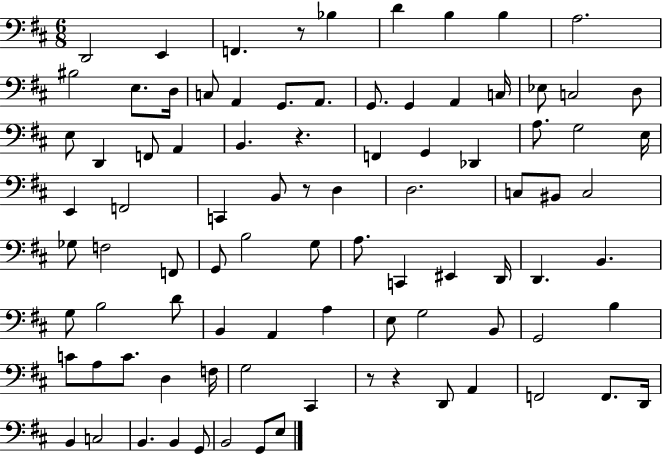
X:1
T:
M:6/8
L:1/8
K:D clef=bass
D,,4 E,,2 | =F,,3 z _B,2 | D2 B,2 B,2 | A,6 |
^B,4 E,3/2 D,/2 | =C, A,,2 G,,3/2 A,,3/2 | G,,3/2 G,,2 A,,2 =C,/2 | _E, =C,4 D, |
E, D,,2 =F,, A,,2 | B,,3 z3 | =F,,2 G,,2 _D,,2 | A,3/2 G,4 E,/2 |
E,,2 =F,,4 | =C,,2 B,, z D,2 | D,6 | =C, ^B,, =C,4 |
_G, =F,4 =F,, | G,, B,4 G, | A,3/2 =C,,2 ^E,,2 D,,/2 | D,,3 B,,3 |
G, B,4 D | B,,2 A,,2 A,2 | E, G,4 B,, | G,,4 B,2 |
=C A, =C3/2 D,2 =F,/2 | G,4 C,,2 | z z2 D,, A,,2 | =F,,4 =F,,3/2 D,,/2 |
B,,2 =C,4 | B,,3 B,,2 G,, | B,,4 G,, E, |]